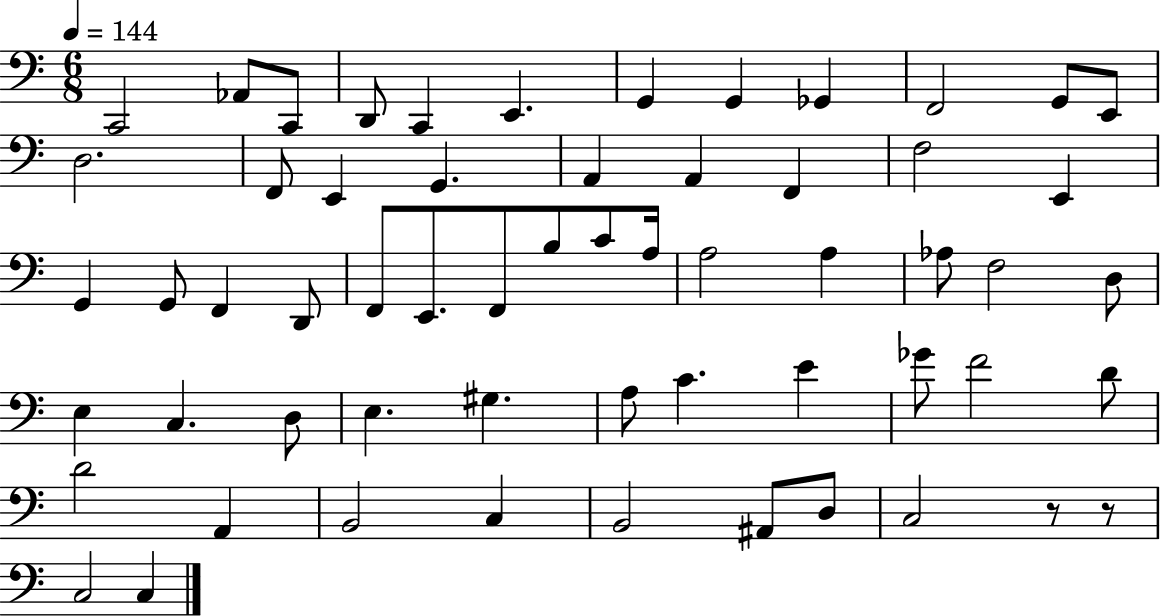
X:1
T:
M:6/8
L:1/8
Q:1/4=144
K:C clef=bass
C,,4 _A,, C,, | D,, C,,2 E,,3 | G,,2 G,,2 _G,,2 | F,,4 G,, E,, |
D,6 | F,, E,,2 G,,3 | A,,2 A,,2 F,,2 | F,4 E,,2 |
G,,2 G,, F,,2 D,, | F,, E,,3/2 F,, B, C A,/2 | A,4 A,2 | _A, F,4 D, |
E,2 C,3 D, | E,3 ^G,3 | A, C3 E2 | _G F4 D |
D4 A,,2 | B,,4 C,2 | B,,4 ^A,, D, | C,4 z z |
C,4 C,2 |]